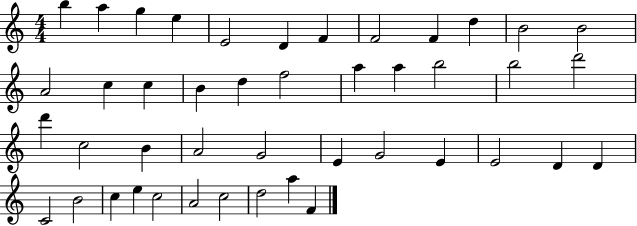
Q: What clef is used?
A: treble